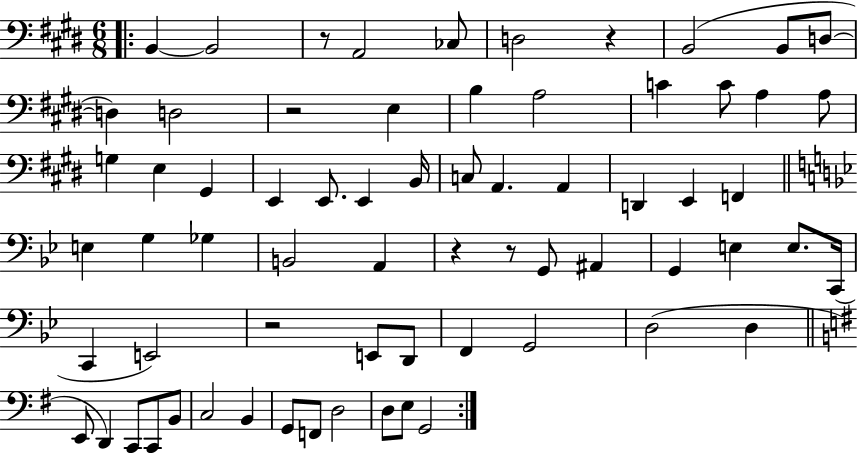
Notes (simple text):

B2/q B2/h R/e A2/h Cb3/e D3/h R/q B2/h B2/e D3/e D3/q D3/h R/h E3/q B3/q A3/h C4/q C4/e A3/q A3/e G3/q E3/q G#2/q E2/q E2/e. E2/q B2/s C3/e A2/q. A2/q D2/q E2/q F2/q E3/q G3/q Gb3/q B2/h A2/q R/q R/e G2/e A#2/q G2/q E3/q E3/e. C2/s C2/q E2/h R/h E2/e D2/e F2/q G2/h D3/h D3/q E2/e D2/q C2/e C2/e B2/e C3/h B2/q G2/e F2/e D3/h D3/e E3/e G2/h